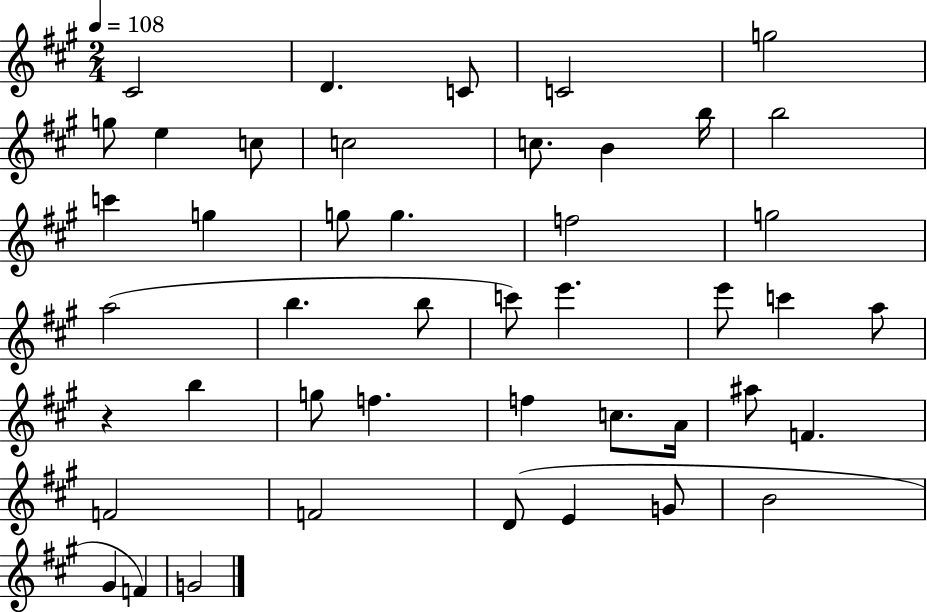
X:1
T:
M:2/4
L:1/8
Q:1/4=108
K:A
C4 | D3 =C | =C4 | =g4 |
=g e2 =c | =c4 | =c3/2 B2 b/2 | b4 |
=c'2 =g2 | =g =g3 | =f4 | =g4 |
(a4 | b3 b | =c') e'3 | e' =c'2 a |
z2 b2 | =g =f3 | =f2 =c3/2 A/2 | ^a =F3 |
=F4 | =F4 | (D E2 =G | B4 |
G2 =F2) | =G4 |]